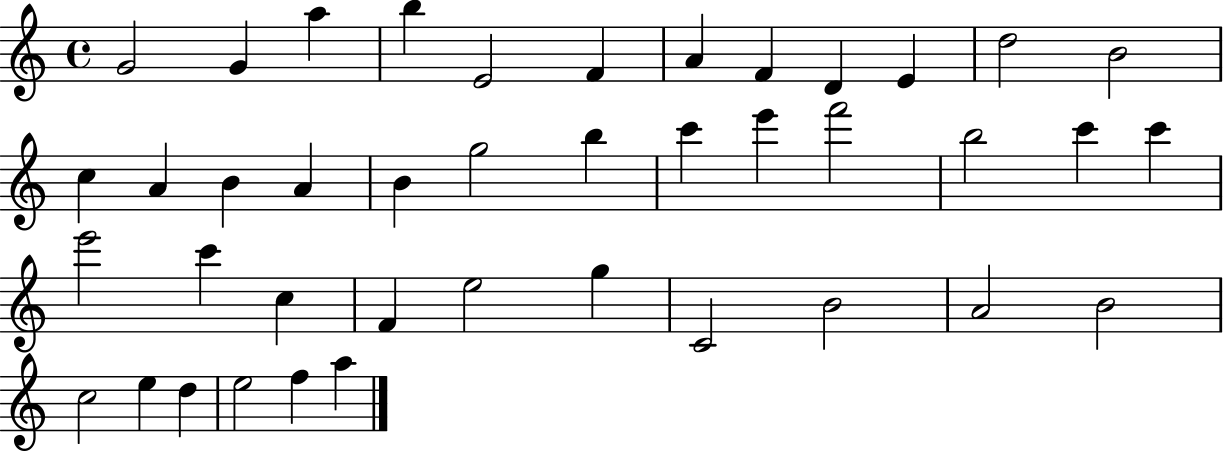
{
  \clef treble
  \time 4/4
  \defaultTimeSignature
  \key c \major
  g'2 g'4 a''4 | b''4 e'2 f'4 | a'4 f'4 d'4 e'4 | d''2 b'2 | \break c''4 a'4 b'4 a'4 | b'4 g''2 b''4 | c'''4 e'''4 f'''2 | b''2 c'''4 c'''4 | \break e'''2 c'''4 c''4 | f'4 e''2 g''4 | c'2 b'2 | a'2 b'2 | \break c''2 e''4 d''4 | e''2 f''4 a''4 | \bar "|."
}